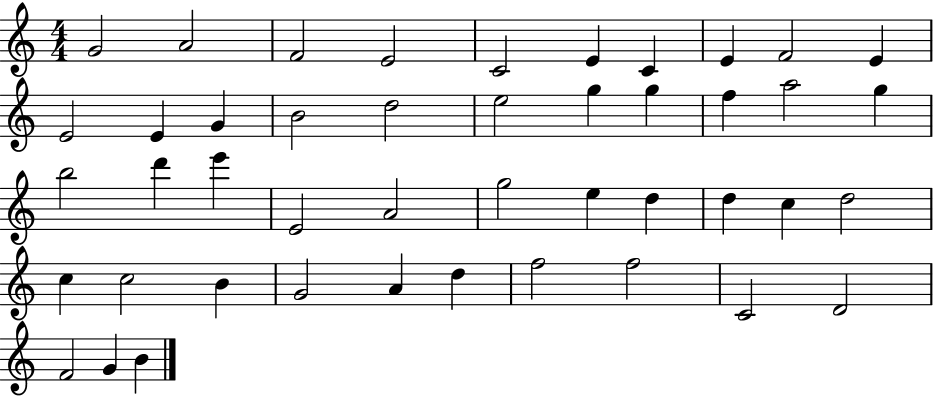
{
  \clef treble
  \numericTimeSignature
  \time 4/4
  \key c \major
  g'2 a'2 | f'2 e'2 | c'2 e'4 c'4 | e'4 f'2 e'4 | \break e'2 e'4 g'4 | b'2 d''2 | e''2 g''4 g''4 | f''4 a''2 g''4 | \break b''2 d'''4 e'''4 | e'2 a'2 | g''2 e''4 d''4 | d''4 c''4 d''2 | \break c''4 c''2 b'4 | g'2 a'4 d''4 | f''2 f''2 | c'2 d'2 | \break f'2 g'4 b'4 | \bar "|."
}